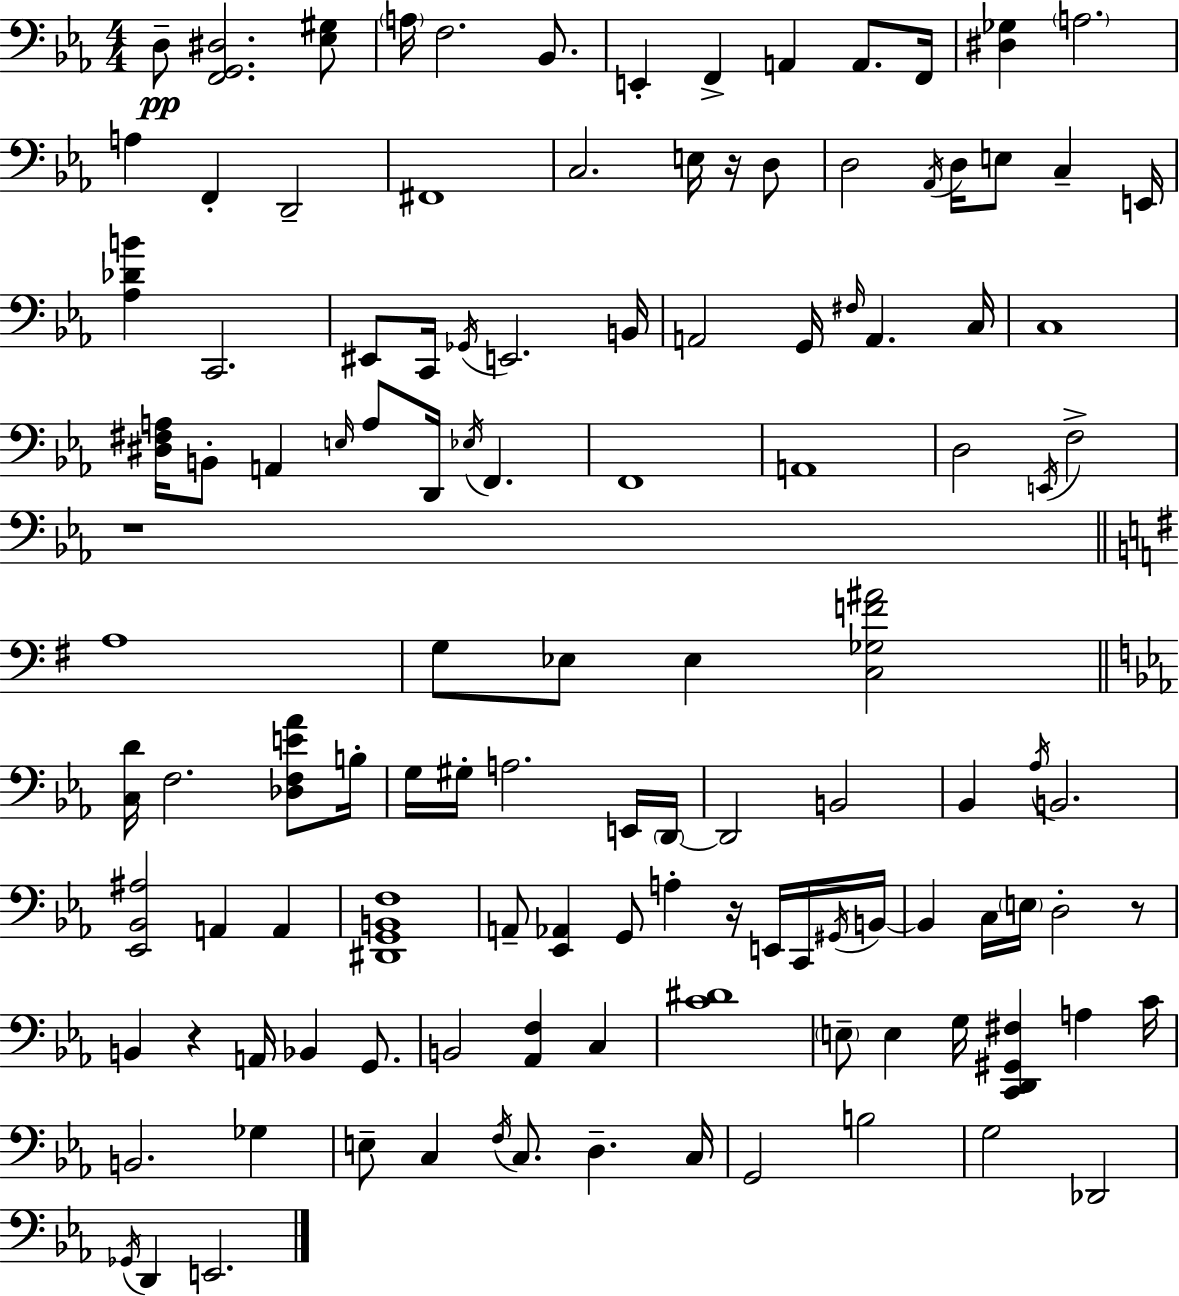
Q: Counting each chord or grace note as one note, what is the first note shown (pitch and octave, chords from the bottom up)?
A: D3